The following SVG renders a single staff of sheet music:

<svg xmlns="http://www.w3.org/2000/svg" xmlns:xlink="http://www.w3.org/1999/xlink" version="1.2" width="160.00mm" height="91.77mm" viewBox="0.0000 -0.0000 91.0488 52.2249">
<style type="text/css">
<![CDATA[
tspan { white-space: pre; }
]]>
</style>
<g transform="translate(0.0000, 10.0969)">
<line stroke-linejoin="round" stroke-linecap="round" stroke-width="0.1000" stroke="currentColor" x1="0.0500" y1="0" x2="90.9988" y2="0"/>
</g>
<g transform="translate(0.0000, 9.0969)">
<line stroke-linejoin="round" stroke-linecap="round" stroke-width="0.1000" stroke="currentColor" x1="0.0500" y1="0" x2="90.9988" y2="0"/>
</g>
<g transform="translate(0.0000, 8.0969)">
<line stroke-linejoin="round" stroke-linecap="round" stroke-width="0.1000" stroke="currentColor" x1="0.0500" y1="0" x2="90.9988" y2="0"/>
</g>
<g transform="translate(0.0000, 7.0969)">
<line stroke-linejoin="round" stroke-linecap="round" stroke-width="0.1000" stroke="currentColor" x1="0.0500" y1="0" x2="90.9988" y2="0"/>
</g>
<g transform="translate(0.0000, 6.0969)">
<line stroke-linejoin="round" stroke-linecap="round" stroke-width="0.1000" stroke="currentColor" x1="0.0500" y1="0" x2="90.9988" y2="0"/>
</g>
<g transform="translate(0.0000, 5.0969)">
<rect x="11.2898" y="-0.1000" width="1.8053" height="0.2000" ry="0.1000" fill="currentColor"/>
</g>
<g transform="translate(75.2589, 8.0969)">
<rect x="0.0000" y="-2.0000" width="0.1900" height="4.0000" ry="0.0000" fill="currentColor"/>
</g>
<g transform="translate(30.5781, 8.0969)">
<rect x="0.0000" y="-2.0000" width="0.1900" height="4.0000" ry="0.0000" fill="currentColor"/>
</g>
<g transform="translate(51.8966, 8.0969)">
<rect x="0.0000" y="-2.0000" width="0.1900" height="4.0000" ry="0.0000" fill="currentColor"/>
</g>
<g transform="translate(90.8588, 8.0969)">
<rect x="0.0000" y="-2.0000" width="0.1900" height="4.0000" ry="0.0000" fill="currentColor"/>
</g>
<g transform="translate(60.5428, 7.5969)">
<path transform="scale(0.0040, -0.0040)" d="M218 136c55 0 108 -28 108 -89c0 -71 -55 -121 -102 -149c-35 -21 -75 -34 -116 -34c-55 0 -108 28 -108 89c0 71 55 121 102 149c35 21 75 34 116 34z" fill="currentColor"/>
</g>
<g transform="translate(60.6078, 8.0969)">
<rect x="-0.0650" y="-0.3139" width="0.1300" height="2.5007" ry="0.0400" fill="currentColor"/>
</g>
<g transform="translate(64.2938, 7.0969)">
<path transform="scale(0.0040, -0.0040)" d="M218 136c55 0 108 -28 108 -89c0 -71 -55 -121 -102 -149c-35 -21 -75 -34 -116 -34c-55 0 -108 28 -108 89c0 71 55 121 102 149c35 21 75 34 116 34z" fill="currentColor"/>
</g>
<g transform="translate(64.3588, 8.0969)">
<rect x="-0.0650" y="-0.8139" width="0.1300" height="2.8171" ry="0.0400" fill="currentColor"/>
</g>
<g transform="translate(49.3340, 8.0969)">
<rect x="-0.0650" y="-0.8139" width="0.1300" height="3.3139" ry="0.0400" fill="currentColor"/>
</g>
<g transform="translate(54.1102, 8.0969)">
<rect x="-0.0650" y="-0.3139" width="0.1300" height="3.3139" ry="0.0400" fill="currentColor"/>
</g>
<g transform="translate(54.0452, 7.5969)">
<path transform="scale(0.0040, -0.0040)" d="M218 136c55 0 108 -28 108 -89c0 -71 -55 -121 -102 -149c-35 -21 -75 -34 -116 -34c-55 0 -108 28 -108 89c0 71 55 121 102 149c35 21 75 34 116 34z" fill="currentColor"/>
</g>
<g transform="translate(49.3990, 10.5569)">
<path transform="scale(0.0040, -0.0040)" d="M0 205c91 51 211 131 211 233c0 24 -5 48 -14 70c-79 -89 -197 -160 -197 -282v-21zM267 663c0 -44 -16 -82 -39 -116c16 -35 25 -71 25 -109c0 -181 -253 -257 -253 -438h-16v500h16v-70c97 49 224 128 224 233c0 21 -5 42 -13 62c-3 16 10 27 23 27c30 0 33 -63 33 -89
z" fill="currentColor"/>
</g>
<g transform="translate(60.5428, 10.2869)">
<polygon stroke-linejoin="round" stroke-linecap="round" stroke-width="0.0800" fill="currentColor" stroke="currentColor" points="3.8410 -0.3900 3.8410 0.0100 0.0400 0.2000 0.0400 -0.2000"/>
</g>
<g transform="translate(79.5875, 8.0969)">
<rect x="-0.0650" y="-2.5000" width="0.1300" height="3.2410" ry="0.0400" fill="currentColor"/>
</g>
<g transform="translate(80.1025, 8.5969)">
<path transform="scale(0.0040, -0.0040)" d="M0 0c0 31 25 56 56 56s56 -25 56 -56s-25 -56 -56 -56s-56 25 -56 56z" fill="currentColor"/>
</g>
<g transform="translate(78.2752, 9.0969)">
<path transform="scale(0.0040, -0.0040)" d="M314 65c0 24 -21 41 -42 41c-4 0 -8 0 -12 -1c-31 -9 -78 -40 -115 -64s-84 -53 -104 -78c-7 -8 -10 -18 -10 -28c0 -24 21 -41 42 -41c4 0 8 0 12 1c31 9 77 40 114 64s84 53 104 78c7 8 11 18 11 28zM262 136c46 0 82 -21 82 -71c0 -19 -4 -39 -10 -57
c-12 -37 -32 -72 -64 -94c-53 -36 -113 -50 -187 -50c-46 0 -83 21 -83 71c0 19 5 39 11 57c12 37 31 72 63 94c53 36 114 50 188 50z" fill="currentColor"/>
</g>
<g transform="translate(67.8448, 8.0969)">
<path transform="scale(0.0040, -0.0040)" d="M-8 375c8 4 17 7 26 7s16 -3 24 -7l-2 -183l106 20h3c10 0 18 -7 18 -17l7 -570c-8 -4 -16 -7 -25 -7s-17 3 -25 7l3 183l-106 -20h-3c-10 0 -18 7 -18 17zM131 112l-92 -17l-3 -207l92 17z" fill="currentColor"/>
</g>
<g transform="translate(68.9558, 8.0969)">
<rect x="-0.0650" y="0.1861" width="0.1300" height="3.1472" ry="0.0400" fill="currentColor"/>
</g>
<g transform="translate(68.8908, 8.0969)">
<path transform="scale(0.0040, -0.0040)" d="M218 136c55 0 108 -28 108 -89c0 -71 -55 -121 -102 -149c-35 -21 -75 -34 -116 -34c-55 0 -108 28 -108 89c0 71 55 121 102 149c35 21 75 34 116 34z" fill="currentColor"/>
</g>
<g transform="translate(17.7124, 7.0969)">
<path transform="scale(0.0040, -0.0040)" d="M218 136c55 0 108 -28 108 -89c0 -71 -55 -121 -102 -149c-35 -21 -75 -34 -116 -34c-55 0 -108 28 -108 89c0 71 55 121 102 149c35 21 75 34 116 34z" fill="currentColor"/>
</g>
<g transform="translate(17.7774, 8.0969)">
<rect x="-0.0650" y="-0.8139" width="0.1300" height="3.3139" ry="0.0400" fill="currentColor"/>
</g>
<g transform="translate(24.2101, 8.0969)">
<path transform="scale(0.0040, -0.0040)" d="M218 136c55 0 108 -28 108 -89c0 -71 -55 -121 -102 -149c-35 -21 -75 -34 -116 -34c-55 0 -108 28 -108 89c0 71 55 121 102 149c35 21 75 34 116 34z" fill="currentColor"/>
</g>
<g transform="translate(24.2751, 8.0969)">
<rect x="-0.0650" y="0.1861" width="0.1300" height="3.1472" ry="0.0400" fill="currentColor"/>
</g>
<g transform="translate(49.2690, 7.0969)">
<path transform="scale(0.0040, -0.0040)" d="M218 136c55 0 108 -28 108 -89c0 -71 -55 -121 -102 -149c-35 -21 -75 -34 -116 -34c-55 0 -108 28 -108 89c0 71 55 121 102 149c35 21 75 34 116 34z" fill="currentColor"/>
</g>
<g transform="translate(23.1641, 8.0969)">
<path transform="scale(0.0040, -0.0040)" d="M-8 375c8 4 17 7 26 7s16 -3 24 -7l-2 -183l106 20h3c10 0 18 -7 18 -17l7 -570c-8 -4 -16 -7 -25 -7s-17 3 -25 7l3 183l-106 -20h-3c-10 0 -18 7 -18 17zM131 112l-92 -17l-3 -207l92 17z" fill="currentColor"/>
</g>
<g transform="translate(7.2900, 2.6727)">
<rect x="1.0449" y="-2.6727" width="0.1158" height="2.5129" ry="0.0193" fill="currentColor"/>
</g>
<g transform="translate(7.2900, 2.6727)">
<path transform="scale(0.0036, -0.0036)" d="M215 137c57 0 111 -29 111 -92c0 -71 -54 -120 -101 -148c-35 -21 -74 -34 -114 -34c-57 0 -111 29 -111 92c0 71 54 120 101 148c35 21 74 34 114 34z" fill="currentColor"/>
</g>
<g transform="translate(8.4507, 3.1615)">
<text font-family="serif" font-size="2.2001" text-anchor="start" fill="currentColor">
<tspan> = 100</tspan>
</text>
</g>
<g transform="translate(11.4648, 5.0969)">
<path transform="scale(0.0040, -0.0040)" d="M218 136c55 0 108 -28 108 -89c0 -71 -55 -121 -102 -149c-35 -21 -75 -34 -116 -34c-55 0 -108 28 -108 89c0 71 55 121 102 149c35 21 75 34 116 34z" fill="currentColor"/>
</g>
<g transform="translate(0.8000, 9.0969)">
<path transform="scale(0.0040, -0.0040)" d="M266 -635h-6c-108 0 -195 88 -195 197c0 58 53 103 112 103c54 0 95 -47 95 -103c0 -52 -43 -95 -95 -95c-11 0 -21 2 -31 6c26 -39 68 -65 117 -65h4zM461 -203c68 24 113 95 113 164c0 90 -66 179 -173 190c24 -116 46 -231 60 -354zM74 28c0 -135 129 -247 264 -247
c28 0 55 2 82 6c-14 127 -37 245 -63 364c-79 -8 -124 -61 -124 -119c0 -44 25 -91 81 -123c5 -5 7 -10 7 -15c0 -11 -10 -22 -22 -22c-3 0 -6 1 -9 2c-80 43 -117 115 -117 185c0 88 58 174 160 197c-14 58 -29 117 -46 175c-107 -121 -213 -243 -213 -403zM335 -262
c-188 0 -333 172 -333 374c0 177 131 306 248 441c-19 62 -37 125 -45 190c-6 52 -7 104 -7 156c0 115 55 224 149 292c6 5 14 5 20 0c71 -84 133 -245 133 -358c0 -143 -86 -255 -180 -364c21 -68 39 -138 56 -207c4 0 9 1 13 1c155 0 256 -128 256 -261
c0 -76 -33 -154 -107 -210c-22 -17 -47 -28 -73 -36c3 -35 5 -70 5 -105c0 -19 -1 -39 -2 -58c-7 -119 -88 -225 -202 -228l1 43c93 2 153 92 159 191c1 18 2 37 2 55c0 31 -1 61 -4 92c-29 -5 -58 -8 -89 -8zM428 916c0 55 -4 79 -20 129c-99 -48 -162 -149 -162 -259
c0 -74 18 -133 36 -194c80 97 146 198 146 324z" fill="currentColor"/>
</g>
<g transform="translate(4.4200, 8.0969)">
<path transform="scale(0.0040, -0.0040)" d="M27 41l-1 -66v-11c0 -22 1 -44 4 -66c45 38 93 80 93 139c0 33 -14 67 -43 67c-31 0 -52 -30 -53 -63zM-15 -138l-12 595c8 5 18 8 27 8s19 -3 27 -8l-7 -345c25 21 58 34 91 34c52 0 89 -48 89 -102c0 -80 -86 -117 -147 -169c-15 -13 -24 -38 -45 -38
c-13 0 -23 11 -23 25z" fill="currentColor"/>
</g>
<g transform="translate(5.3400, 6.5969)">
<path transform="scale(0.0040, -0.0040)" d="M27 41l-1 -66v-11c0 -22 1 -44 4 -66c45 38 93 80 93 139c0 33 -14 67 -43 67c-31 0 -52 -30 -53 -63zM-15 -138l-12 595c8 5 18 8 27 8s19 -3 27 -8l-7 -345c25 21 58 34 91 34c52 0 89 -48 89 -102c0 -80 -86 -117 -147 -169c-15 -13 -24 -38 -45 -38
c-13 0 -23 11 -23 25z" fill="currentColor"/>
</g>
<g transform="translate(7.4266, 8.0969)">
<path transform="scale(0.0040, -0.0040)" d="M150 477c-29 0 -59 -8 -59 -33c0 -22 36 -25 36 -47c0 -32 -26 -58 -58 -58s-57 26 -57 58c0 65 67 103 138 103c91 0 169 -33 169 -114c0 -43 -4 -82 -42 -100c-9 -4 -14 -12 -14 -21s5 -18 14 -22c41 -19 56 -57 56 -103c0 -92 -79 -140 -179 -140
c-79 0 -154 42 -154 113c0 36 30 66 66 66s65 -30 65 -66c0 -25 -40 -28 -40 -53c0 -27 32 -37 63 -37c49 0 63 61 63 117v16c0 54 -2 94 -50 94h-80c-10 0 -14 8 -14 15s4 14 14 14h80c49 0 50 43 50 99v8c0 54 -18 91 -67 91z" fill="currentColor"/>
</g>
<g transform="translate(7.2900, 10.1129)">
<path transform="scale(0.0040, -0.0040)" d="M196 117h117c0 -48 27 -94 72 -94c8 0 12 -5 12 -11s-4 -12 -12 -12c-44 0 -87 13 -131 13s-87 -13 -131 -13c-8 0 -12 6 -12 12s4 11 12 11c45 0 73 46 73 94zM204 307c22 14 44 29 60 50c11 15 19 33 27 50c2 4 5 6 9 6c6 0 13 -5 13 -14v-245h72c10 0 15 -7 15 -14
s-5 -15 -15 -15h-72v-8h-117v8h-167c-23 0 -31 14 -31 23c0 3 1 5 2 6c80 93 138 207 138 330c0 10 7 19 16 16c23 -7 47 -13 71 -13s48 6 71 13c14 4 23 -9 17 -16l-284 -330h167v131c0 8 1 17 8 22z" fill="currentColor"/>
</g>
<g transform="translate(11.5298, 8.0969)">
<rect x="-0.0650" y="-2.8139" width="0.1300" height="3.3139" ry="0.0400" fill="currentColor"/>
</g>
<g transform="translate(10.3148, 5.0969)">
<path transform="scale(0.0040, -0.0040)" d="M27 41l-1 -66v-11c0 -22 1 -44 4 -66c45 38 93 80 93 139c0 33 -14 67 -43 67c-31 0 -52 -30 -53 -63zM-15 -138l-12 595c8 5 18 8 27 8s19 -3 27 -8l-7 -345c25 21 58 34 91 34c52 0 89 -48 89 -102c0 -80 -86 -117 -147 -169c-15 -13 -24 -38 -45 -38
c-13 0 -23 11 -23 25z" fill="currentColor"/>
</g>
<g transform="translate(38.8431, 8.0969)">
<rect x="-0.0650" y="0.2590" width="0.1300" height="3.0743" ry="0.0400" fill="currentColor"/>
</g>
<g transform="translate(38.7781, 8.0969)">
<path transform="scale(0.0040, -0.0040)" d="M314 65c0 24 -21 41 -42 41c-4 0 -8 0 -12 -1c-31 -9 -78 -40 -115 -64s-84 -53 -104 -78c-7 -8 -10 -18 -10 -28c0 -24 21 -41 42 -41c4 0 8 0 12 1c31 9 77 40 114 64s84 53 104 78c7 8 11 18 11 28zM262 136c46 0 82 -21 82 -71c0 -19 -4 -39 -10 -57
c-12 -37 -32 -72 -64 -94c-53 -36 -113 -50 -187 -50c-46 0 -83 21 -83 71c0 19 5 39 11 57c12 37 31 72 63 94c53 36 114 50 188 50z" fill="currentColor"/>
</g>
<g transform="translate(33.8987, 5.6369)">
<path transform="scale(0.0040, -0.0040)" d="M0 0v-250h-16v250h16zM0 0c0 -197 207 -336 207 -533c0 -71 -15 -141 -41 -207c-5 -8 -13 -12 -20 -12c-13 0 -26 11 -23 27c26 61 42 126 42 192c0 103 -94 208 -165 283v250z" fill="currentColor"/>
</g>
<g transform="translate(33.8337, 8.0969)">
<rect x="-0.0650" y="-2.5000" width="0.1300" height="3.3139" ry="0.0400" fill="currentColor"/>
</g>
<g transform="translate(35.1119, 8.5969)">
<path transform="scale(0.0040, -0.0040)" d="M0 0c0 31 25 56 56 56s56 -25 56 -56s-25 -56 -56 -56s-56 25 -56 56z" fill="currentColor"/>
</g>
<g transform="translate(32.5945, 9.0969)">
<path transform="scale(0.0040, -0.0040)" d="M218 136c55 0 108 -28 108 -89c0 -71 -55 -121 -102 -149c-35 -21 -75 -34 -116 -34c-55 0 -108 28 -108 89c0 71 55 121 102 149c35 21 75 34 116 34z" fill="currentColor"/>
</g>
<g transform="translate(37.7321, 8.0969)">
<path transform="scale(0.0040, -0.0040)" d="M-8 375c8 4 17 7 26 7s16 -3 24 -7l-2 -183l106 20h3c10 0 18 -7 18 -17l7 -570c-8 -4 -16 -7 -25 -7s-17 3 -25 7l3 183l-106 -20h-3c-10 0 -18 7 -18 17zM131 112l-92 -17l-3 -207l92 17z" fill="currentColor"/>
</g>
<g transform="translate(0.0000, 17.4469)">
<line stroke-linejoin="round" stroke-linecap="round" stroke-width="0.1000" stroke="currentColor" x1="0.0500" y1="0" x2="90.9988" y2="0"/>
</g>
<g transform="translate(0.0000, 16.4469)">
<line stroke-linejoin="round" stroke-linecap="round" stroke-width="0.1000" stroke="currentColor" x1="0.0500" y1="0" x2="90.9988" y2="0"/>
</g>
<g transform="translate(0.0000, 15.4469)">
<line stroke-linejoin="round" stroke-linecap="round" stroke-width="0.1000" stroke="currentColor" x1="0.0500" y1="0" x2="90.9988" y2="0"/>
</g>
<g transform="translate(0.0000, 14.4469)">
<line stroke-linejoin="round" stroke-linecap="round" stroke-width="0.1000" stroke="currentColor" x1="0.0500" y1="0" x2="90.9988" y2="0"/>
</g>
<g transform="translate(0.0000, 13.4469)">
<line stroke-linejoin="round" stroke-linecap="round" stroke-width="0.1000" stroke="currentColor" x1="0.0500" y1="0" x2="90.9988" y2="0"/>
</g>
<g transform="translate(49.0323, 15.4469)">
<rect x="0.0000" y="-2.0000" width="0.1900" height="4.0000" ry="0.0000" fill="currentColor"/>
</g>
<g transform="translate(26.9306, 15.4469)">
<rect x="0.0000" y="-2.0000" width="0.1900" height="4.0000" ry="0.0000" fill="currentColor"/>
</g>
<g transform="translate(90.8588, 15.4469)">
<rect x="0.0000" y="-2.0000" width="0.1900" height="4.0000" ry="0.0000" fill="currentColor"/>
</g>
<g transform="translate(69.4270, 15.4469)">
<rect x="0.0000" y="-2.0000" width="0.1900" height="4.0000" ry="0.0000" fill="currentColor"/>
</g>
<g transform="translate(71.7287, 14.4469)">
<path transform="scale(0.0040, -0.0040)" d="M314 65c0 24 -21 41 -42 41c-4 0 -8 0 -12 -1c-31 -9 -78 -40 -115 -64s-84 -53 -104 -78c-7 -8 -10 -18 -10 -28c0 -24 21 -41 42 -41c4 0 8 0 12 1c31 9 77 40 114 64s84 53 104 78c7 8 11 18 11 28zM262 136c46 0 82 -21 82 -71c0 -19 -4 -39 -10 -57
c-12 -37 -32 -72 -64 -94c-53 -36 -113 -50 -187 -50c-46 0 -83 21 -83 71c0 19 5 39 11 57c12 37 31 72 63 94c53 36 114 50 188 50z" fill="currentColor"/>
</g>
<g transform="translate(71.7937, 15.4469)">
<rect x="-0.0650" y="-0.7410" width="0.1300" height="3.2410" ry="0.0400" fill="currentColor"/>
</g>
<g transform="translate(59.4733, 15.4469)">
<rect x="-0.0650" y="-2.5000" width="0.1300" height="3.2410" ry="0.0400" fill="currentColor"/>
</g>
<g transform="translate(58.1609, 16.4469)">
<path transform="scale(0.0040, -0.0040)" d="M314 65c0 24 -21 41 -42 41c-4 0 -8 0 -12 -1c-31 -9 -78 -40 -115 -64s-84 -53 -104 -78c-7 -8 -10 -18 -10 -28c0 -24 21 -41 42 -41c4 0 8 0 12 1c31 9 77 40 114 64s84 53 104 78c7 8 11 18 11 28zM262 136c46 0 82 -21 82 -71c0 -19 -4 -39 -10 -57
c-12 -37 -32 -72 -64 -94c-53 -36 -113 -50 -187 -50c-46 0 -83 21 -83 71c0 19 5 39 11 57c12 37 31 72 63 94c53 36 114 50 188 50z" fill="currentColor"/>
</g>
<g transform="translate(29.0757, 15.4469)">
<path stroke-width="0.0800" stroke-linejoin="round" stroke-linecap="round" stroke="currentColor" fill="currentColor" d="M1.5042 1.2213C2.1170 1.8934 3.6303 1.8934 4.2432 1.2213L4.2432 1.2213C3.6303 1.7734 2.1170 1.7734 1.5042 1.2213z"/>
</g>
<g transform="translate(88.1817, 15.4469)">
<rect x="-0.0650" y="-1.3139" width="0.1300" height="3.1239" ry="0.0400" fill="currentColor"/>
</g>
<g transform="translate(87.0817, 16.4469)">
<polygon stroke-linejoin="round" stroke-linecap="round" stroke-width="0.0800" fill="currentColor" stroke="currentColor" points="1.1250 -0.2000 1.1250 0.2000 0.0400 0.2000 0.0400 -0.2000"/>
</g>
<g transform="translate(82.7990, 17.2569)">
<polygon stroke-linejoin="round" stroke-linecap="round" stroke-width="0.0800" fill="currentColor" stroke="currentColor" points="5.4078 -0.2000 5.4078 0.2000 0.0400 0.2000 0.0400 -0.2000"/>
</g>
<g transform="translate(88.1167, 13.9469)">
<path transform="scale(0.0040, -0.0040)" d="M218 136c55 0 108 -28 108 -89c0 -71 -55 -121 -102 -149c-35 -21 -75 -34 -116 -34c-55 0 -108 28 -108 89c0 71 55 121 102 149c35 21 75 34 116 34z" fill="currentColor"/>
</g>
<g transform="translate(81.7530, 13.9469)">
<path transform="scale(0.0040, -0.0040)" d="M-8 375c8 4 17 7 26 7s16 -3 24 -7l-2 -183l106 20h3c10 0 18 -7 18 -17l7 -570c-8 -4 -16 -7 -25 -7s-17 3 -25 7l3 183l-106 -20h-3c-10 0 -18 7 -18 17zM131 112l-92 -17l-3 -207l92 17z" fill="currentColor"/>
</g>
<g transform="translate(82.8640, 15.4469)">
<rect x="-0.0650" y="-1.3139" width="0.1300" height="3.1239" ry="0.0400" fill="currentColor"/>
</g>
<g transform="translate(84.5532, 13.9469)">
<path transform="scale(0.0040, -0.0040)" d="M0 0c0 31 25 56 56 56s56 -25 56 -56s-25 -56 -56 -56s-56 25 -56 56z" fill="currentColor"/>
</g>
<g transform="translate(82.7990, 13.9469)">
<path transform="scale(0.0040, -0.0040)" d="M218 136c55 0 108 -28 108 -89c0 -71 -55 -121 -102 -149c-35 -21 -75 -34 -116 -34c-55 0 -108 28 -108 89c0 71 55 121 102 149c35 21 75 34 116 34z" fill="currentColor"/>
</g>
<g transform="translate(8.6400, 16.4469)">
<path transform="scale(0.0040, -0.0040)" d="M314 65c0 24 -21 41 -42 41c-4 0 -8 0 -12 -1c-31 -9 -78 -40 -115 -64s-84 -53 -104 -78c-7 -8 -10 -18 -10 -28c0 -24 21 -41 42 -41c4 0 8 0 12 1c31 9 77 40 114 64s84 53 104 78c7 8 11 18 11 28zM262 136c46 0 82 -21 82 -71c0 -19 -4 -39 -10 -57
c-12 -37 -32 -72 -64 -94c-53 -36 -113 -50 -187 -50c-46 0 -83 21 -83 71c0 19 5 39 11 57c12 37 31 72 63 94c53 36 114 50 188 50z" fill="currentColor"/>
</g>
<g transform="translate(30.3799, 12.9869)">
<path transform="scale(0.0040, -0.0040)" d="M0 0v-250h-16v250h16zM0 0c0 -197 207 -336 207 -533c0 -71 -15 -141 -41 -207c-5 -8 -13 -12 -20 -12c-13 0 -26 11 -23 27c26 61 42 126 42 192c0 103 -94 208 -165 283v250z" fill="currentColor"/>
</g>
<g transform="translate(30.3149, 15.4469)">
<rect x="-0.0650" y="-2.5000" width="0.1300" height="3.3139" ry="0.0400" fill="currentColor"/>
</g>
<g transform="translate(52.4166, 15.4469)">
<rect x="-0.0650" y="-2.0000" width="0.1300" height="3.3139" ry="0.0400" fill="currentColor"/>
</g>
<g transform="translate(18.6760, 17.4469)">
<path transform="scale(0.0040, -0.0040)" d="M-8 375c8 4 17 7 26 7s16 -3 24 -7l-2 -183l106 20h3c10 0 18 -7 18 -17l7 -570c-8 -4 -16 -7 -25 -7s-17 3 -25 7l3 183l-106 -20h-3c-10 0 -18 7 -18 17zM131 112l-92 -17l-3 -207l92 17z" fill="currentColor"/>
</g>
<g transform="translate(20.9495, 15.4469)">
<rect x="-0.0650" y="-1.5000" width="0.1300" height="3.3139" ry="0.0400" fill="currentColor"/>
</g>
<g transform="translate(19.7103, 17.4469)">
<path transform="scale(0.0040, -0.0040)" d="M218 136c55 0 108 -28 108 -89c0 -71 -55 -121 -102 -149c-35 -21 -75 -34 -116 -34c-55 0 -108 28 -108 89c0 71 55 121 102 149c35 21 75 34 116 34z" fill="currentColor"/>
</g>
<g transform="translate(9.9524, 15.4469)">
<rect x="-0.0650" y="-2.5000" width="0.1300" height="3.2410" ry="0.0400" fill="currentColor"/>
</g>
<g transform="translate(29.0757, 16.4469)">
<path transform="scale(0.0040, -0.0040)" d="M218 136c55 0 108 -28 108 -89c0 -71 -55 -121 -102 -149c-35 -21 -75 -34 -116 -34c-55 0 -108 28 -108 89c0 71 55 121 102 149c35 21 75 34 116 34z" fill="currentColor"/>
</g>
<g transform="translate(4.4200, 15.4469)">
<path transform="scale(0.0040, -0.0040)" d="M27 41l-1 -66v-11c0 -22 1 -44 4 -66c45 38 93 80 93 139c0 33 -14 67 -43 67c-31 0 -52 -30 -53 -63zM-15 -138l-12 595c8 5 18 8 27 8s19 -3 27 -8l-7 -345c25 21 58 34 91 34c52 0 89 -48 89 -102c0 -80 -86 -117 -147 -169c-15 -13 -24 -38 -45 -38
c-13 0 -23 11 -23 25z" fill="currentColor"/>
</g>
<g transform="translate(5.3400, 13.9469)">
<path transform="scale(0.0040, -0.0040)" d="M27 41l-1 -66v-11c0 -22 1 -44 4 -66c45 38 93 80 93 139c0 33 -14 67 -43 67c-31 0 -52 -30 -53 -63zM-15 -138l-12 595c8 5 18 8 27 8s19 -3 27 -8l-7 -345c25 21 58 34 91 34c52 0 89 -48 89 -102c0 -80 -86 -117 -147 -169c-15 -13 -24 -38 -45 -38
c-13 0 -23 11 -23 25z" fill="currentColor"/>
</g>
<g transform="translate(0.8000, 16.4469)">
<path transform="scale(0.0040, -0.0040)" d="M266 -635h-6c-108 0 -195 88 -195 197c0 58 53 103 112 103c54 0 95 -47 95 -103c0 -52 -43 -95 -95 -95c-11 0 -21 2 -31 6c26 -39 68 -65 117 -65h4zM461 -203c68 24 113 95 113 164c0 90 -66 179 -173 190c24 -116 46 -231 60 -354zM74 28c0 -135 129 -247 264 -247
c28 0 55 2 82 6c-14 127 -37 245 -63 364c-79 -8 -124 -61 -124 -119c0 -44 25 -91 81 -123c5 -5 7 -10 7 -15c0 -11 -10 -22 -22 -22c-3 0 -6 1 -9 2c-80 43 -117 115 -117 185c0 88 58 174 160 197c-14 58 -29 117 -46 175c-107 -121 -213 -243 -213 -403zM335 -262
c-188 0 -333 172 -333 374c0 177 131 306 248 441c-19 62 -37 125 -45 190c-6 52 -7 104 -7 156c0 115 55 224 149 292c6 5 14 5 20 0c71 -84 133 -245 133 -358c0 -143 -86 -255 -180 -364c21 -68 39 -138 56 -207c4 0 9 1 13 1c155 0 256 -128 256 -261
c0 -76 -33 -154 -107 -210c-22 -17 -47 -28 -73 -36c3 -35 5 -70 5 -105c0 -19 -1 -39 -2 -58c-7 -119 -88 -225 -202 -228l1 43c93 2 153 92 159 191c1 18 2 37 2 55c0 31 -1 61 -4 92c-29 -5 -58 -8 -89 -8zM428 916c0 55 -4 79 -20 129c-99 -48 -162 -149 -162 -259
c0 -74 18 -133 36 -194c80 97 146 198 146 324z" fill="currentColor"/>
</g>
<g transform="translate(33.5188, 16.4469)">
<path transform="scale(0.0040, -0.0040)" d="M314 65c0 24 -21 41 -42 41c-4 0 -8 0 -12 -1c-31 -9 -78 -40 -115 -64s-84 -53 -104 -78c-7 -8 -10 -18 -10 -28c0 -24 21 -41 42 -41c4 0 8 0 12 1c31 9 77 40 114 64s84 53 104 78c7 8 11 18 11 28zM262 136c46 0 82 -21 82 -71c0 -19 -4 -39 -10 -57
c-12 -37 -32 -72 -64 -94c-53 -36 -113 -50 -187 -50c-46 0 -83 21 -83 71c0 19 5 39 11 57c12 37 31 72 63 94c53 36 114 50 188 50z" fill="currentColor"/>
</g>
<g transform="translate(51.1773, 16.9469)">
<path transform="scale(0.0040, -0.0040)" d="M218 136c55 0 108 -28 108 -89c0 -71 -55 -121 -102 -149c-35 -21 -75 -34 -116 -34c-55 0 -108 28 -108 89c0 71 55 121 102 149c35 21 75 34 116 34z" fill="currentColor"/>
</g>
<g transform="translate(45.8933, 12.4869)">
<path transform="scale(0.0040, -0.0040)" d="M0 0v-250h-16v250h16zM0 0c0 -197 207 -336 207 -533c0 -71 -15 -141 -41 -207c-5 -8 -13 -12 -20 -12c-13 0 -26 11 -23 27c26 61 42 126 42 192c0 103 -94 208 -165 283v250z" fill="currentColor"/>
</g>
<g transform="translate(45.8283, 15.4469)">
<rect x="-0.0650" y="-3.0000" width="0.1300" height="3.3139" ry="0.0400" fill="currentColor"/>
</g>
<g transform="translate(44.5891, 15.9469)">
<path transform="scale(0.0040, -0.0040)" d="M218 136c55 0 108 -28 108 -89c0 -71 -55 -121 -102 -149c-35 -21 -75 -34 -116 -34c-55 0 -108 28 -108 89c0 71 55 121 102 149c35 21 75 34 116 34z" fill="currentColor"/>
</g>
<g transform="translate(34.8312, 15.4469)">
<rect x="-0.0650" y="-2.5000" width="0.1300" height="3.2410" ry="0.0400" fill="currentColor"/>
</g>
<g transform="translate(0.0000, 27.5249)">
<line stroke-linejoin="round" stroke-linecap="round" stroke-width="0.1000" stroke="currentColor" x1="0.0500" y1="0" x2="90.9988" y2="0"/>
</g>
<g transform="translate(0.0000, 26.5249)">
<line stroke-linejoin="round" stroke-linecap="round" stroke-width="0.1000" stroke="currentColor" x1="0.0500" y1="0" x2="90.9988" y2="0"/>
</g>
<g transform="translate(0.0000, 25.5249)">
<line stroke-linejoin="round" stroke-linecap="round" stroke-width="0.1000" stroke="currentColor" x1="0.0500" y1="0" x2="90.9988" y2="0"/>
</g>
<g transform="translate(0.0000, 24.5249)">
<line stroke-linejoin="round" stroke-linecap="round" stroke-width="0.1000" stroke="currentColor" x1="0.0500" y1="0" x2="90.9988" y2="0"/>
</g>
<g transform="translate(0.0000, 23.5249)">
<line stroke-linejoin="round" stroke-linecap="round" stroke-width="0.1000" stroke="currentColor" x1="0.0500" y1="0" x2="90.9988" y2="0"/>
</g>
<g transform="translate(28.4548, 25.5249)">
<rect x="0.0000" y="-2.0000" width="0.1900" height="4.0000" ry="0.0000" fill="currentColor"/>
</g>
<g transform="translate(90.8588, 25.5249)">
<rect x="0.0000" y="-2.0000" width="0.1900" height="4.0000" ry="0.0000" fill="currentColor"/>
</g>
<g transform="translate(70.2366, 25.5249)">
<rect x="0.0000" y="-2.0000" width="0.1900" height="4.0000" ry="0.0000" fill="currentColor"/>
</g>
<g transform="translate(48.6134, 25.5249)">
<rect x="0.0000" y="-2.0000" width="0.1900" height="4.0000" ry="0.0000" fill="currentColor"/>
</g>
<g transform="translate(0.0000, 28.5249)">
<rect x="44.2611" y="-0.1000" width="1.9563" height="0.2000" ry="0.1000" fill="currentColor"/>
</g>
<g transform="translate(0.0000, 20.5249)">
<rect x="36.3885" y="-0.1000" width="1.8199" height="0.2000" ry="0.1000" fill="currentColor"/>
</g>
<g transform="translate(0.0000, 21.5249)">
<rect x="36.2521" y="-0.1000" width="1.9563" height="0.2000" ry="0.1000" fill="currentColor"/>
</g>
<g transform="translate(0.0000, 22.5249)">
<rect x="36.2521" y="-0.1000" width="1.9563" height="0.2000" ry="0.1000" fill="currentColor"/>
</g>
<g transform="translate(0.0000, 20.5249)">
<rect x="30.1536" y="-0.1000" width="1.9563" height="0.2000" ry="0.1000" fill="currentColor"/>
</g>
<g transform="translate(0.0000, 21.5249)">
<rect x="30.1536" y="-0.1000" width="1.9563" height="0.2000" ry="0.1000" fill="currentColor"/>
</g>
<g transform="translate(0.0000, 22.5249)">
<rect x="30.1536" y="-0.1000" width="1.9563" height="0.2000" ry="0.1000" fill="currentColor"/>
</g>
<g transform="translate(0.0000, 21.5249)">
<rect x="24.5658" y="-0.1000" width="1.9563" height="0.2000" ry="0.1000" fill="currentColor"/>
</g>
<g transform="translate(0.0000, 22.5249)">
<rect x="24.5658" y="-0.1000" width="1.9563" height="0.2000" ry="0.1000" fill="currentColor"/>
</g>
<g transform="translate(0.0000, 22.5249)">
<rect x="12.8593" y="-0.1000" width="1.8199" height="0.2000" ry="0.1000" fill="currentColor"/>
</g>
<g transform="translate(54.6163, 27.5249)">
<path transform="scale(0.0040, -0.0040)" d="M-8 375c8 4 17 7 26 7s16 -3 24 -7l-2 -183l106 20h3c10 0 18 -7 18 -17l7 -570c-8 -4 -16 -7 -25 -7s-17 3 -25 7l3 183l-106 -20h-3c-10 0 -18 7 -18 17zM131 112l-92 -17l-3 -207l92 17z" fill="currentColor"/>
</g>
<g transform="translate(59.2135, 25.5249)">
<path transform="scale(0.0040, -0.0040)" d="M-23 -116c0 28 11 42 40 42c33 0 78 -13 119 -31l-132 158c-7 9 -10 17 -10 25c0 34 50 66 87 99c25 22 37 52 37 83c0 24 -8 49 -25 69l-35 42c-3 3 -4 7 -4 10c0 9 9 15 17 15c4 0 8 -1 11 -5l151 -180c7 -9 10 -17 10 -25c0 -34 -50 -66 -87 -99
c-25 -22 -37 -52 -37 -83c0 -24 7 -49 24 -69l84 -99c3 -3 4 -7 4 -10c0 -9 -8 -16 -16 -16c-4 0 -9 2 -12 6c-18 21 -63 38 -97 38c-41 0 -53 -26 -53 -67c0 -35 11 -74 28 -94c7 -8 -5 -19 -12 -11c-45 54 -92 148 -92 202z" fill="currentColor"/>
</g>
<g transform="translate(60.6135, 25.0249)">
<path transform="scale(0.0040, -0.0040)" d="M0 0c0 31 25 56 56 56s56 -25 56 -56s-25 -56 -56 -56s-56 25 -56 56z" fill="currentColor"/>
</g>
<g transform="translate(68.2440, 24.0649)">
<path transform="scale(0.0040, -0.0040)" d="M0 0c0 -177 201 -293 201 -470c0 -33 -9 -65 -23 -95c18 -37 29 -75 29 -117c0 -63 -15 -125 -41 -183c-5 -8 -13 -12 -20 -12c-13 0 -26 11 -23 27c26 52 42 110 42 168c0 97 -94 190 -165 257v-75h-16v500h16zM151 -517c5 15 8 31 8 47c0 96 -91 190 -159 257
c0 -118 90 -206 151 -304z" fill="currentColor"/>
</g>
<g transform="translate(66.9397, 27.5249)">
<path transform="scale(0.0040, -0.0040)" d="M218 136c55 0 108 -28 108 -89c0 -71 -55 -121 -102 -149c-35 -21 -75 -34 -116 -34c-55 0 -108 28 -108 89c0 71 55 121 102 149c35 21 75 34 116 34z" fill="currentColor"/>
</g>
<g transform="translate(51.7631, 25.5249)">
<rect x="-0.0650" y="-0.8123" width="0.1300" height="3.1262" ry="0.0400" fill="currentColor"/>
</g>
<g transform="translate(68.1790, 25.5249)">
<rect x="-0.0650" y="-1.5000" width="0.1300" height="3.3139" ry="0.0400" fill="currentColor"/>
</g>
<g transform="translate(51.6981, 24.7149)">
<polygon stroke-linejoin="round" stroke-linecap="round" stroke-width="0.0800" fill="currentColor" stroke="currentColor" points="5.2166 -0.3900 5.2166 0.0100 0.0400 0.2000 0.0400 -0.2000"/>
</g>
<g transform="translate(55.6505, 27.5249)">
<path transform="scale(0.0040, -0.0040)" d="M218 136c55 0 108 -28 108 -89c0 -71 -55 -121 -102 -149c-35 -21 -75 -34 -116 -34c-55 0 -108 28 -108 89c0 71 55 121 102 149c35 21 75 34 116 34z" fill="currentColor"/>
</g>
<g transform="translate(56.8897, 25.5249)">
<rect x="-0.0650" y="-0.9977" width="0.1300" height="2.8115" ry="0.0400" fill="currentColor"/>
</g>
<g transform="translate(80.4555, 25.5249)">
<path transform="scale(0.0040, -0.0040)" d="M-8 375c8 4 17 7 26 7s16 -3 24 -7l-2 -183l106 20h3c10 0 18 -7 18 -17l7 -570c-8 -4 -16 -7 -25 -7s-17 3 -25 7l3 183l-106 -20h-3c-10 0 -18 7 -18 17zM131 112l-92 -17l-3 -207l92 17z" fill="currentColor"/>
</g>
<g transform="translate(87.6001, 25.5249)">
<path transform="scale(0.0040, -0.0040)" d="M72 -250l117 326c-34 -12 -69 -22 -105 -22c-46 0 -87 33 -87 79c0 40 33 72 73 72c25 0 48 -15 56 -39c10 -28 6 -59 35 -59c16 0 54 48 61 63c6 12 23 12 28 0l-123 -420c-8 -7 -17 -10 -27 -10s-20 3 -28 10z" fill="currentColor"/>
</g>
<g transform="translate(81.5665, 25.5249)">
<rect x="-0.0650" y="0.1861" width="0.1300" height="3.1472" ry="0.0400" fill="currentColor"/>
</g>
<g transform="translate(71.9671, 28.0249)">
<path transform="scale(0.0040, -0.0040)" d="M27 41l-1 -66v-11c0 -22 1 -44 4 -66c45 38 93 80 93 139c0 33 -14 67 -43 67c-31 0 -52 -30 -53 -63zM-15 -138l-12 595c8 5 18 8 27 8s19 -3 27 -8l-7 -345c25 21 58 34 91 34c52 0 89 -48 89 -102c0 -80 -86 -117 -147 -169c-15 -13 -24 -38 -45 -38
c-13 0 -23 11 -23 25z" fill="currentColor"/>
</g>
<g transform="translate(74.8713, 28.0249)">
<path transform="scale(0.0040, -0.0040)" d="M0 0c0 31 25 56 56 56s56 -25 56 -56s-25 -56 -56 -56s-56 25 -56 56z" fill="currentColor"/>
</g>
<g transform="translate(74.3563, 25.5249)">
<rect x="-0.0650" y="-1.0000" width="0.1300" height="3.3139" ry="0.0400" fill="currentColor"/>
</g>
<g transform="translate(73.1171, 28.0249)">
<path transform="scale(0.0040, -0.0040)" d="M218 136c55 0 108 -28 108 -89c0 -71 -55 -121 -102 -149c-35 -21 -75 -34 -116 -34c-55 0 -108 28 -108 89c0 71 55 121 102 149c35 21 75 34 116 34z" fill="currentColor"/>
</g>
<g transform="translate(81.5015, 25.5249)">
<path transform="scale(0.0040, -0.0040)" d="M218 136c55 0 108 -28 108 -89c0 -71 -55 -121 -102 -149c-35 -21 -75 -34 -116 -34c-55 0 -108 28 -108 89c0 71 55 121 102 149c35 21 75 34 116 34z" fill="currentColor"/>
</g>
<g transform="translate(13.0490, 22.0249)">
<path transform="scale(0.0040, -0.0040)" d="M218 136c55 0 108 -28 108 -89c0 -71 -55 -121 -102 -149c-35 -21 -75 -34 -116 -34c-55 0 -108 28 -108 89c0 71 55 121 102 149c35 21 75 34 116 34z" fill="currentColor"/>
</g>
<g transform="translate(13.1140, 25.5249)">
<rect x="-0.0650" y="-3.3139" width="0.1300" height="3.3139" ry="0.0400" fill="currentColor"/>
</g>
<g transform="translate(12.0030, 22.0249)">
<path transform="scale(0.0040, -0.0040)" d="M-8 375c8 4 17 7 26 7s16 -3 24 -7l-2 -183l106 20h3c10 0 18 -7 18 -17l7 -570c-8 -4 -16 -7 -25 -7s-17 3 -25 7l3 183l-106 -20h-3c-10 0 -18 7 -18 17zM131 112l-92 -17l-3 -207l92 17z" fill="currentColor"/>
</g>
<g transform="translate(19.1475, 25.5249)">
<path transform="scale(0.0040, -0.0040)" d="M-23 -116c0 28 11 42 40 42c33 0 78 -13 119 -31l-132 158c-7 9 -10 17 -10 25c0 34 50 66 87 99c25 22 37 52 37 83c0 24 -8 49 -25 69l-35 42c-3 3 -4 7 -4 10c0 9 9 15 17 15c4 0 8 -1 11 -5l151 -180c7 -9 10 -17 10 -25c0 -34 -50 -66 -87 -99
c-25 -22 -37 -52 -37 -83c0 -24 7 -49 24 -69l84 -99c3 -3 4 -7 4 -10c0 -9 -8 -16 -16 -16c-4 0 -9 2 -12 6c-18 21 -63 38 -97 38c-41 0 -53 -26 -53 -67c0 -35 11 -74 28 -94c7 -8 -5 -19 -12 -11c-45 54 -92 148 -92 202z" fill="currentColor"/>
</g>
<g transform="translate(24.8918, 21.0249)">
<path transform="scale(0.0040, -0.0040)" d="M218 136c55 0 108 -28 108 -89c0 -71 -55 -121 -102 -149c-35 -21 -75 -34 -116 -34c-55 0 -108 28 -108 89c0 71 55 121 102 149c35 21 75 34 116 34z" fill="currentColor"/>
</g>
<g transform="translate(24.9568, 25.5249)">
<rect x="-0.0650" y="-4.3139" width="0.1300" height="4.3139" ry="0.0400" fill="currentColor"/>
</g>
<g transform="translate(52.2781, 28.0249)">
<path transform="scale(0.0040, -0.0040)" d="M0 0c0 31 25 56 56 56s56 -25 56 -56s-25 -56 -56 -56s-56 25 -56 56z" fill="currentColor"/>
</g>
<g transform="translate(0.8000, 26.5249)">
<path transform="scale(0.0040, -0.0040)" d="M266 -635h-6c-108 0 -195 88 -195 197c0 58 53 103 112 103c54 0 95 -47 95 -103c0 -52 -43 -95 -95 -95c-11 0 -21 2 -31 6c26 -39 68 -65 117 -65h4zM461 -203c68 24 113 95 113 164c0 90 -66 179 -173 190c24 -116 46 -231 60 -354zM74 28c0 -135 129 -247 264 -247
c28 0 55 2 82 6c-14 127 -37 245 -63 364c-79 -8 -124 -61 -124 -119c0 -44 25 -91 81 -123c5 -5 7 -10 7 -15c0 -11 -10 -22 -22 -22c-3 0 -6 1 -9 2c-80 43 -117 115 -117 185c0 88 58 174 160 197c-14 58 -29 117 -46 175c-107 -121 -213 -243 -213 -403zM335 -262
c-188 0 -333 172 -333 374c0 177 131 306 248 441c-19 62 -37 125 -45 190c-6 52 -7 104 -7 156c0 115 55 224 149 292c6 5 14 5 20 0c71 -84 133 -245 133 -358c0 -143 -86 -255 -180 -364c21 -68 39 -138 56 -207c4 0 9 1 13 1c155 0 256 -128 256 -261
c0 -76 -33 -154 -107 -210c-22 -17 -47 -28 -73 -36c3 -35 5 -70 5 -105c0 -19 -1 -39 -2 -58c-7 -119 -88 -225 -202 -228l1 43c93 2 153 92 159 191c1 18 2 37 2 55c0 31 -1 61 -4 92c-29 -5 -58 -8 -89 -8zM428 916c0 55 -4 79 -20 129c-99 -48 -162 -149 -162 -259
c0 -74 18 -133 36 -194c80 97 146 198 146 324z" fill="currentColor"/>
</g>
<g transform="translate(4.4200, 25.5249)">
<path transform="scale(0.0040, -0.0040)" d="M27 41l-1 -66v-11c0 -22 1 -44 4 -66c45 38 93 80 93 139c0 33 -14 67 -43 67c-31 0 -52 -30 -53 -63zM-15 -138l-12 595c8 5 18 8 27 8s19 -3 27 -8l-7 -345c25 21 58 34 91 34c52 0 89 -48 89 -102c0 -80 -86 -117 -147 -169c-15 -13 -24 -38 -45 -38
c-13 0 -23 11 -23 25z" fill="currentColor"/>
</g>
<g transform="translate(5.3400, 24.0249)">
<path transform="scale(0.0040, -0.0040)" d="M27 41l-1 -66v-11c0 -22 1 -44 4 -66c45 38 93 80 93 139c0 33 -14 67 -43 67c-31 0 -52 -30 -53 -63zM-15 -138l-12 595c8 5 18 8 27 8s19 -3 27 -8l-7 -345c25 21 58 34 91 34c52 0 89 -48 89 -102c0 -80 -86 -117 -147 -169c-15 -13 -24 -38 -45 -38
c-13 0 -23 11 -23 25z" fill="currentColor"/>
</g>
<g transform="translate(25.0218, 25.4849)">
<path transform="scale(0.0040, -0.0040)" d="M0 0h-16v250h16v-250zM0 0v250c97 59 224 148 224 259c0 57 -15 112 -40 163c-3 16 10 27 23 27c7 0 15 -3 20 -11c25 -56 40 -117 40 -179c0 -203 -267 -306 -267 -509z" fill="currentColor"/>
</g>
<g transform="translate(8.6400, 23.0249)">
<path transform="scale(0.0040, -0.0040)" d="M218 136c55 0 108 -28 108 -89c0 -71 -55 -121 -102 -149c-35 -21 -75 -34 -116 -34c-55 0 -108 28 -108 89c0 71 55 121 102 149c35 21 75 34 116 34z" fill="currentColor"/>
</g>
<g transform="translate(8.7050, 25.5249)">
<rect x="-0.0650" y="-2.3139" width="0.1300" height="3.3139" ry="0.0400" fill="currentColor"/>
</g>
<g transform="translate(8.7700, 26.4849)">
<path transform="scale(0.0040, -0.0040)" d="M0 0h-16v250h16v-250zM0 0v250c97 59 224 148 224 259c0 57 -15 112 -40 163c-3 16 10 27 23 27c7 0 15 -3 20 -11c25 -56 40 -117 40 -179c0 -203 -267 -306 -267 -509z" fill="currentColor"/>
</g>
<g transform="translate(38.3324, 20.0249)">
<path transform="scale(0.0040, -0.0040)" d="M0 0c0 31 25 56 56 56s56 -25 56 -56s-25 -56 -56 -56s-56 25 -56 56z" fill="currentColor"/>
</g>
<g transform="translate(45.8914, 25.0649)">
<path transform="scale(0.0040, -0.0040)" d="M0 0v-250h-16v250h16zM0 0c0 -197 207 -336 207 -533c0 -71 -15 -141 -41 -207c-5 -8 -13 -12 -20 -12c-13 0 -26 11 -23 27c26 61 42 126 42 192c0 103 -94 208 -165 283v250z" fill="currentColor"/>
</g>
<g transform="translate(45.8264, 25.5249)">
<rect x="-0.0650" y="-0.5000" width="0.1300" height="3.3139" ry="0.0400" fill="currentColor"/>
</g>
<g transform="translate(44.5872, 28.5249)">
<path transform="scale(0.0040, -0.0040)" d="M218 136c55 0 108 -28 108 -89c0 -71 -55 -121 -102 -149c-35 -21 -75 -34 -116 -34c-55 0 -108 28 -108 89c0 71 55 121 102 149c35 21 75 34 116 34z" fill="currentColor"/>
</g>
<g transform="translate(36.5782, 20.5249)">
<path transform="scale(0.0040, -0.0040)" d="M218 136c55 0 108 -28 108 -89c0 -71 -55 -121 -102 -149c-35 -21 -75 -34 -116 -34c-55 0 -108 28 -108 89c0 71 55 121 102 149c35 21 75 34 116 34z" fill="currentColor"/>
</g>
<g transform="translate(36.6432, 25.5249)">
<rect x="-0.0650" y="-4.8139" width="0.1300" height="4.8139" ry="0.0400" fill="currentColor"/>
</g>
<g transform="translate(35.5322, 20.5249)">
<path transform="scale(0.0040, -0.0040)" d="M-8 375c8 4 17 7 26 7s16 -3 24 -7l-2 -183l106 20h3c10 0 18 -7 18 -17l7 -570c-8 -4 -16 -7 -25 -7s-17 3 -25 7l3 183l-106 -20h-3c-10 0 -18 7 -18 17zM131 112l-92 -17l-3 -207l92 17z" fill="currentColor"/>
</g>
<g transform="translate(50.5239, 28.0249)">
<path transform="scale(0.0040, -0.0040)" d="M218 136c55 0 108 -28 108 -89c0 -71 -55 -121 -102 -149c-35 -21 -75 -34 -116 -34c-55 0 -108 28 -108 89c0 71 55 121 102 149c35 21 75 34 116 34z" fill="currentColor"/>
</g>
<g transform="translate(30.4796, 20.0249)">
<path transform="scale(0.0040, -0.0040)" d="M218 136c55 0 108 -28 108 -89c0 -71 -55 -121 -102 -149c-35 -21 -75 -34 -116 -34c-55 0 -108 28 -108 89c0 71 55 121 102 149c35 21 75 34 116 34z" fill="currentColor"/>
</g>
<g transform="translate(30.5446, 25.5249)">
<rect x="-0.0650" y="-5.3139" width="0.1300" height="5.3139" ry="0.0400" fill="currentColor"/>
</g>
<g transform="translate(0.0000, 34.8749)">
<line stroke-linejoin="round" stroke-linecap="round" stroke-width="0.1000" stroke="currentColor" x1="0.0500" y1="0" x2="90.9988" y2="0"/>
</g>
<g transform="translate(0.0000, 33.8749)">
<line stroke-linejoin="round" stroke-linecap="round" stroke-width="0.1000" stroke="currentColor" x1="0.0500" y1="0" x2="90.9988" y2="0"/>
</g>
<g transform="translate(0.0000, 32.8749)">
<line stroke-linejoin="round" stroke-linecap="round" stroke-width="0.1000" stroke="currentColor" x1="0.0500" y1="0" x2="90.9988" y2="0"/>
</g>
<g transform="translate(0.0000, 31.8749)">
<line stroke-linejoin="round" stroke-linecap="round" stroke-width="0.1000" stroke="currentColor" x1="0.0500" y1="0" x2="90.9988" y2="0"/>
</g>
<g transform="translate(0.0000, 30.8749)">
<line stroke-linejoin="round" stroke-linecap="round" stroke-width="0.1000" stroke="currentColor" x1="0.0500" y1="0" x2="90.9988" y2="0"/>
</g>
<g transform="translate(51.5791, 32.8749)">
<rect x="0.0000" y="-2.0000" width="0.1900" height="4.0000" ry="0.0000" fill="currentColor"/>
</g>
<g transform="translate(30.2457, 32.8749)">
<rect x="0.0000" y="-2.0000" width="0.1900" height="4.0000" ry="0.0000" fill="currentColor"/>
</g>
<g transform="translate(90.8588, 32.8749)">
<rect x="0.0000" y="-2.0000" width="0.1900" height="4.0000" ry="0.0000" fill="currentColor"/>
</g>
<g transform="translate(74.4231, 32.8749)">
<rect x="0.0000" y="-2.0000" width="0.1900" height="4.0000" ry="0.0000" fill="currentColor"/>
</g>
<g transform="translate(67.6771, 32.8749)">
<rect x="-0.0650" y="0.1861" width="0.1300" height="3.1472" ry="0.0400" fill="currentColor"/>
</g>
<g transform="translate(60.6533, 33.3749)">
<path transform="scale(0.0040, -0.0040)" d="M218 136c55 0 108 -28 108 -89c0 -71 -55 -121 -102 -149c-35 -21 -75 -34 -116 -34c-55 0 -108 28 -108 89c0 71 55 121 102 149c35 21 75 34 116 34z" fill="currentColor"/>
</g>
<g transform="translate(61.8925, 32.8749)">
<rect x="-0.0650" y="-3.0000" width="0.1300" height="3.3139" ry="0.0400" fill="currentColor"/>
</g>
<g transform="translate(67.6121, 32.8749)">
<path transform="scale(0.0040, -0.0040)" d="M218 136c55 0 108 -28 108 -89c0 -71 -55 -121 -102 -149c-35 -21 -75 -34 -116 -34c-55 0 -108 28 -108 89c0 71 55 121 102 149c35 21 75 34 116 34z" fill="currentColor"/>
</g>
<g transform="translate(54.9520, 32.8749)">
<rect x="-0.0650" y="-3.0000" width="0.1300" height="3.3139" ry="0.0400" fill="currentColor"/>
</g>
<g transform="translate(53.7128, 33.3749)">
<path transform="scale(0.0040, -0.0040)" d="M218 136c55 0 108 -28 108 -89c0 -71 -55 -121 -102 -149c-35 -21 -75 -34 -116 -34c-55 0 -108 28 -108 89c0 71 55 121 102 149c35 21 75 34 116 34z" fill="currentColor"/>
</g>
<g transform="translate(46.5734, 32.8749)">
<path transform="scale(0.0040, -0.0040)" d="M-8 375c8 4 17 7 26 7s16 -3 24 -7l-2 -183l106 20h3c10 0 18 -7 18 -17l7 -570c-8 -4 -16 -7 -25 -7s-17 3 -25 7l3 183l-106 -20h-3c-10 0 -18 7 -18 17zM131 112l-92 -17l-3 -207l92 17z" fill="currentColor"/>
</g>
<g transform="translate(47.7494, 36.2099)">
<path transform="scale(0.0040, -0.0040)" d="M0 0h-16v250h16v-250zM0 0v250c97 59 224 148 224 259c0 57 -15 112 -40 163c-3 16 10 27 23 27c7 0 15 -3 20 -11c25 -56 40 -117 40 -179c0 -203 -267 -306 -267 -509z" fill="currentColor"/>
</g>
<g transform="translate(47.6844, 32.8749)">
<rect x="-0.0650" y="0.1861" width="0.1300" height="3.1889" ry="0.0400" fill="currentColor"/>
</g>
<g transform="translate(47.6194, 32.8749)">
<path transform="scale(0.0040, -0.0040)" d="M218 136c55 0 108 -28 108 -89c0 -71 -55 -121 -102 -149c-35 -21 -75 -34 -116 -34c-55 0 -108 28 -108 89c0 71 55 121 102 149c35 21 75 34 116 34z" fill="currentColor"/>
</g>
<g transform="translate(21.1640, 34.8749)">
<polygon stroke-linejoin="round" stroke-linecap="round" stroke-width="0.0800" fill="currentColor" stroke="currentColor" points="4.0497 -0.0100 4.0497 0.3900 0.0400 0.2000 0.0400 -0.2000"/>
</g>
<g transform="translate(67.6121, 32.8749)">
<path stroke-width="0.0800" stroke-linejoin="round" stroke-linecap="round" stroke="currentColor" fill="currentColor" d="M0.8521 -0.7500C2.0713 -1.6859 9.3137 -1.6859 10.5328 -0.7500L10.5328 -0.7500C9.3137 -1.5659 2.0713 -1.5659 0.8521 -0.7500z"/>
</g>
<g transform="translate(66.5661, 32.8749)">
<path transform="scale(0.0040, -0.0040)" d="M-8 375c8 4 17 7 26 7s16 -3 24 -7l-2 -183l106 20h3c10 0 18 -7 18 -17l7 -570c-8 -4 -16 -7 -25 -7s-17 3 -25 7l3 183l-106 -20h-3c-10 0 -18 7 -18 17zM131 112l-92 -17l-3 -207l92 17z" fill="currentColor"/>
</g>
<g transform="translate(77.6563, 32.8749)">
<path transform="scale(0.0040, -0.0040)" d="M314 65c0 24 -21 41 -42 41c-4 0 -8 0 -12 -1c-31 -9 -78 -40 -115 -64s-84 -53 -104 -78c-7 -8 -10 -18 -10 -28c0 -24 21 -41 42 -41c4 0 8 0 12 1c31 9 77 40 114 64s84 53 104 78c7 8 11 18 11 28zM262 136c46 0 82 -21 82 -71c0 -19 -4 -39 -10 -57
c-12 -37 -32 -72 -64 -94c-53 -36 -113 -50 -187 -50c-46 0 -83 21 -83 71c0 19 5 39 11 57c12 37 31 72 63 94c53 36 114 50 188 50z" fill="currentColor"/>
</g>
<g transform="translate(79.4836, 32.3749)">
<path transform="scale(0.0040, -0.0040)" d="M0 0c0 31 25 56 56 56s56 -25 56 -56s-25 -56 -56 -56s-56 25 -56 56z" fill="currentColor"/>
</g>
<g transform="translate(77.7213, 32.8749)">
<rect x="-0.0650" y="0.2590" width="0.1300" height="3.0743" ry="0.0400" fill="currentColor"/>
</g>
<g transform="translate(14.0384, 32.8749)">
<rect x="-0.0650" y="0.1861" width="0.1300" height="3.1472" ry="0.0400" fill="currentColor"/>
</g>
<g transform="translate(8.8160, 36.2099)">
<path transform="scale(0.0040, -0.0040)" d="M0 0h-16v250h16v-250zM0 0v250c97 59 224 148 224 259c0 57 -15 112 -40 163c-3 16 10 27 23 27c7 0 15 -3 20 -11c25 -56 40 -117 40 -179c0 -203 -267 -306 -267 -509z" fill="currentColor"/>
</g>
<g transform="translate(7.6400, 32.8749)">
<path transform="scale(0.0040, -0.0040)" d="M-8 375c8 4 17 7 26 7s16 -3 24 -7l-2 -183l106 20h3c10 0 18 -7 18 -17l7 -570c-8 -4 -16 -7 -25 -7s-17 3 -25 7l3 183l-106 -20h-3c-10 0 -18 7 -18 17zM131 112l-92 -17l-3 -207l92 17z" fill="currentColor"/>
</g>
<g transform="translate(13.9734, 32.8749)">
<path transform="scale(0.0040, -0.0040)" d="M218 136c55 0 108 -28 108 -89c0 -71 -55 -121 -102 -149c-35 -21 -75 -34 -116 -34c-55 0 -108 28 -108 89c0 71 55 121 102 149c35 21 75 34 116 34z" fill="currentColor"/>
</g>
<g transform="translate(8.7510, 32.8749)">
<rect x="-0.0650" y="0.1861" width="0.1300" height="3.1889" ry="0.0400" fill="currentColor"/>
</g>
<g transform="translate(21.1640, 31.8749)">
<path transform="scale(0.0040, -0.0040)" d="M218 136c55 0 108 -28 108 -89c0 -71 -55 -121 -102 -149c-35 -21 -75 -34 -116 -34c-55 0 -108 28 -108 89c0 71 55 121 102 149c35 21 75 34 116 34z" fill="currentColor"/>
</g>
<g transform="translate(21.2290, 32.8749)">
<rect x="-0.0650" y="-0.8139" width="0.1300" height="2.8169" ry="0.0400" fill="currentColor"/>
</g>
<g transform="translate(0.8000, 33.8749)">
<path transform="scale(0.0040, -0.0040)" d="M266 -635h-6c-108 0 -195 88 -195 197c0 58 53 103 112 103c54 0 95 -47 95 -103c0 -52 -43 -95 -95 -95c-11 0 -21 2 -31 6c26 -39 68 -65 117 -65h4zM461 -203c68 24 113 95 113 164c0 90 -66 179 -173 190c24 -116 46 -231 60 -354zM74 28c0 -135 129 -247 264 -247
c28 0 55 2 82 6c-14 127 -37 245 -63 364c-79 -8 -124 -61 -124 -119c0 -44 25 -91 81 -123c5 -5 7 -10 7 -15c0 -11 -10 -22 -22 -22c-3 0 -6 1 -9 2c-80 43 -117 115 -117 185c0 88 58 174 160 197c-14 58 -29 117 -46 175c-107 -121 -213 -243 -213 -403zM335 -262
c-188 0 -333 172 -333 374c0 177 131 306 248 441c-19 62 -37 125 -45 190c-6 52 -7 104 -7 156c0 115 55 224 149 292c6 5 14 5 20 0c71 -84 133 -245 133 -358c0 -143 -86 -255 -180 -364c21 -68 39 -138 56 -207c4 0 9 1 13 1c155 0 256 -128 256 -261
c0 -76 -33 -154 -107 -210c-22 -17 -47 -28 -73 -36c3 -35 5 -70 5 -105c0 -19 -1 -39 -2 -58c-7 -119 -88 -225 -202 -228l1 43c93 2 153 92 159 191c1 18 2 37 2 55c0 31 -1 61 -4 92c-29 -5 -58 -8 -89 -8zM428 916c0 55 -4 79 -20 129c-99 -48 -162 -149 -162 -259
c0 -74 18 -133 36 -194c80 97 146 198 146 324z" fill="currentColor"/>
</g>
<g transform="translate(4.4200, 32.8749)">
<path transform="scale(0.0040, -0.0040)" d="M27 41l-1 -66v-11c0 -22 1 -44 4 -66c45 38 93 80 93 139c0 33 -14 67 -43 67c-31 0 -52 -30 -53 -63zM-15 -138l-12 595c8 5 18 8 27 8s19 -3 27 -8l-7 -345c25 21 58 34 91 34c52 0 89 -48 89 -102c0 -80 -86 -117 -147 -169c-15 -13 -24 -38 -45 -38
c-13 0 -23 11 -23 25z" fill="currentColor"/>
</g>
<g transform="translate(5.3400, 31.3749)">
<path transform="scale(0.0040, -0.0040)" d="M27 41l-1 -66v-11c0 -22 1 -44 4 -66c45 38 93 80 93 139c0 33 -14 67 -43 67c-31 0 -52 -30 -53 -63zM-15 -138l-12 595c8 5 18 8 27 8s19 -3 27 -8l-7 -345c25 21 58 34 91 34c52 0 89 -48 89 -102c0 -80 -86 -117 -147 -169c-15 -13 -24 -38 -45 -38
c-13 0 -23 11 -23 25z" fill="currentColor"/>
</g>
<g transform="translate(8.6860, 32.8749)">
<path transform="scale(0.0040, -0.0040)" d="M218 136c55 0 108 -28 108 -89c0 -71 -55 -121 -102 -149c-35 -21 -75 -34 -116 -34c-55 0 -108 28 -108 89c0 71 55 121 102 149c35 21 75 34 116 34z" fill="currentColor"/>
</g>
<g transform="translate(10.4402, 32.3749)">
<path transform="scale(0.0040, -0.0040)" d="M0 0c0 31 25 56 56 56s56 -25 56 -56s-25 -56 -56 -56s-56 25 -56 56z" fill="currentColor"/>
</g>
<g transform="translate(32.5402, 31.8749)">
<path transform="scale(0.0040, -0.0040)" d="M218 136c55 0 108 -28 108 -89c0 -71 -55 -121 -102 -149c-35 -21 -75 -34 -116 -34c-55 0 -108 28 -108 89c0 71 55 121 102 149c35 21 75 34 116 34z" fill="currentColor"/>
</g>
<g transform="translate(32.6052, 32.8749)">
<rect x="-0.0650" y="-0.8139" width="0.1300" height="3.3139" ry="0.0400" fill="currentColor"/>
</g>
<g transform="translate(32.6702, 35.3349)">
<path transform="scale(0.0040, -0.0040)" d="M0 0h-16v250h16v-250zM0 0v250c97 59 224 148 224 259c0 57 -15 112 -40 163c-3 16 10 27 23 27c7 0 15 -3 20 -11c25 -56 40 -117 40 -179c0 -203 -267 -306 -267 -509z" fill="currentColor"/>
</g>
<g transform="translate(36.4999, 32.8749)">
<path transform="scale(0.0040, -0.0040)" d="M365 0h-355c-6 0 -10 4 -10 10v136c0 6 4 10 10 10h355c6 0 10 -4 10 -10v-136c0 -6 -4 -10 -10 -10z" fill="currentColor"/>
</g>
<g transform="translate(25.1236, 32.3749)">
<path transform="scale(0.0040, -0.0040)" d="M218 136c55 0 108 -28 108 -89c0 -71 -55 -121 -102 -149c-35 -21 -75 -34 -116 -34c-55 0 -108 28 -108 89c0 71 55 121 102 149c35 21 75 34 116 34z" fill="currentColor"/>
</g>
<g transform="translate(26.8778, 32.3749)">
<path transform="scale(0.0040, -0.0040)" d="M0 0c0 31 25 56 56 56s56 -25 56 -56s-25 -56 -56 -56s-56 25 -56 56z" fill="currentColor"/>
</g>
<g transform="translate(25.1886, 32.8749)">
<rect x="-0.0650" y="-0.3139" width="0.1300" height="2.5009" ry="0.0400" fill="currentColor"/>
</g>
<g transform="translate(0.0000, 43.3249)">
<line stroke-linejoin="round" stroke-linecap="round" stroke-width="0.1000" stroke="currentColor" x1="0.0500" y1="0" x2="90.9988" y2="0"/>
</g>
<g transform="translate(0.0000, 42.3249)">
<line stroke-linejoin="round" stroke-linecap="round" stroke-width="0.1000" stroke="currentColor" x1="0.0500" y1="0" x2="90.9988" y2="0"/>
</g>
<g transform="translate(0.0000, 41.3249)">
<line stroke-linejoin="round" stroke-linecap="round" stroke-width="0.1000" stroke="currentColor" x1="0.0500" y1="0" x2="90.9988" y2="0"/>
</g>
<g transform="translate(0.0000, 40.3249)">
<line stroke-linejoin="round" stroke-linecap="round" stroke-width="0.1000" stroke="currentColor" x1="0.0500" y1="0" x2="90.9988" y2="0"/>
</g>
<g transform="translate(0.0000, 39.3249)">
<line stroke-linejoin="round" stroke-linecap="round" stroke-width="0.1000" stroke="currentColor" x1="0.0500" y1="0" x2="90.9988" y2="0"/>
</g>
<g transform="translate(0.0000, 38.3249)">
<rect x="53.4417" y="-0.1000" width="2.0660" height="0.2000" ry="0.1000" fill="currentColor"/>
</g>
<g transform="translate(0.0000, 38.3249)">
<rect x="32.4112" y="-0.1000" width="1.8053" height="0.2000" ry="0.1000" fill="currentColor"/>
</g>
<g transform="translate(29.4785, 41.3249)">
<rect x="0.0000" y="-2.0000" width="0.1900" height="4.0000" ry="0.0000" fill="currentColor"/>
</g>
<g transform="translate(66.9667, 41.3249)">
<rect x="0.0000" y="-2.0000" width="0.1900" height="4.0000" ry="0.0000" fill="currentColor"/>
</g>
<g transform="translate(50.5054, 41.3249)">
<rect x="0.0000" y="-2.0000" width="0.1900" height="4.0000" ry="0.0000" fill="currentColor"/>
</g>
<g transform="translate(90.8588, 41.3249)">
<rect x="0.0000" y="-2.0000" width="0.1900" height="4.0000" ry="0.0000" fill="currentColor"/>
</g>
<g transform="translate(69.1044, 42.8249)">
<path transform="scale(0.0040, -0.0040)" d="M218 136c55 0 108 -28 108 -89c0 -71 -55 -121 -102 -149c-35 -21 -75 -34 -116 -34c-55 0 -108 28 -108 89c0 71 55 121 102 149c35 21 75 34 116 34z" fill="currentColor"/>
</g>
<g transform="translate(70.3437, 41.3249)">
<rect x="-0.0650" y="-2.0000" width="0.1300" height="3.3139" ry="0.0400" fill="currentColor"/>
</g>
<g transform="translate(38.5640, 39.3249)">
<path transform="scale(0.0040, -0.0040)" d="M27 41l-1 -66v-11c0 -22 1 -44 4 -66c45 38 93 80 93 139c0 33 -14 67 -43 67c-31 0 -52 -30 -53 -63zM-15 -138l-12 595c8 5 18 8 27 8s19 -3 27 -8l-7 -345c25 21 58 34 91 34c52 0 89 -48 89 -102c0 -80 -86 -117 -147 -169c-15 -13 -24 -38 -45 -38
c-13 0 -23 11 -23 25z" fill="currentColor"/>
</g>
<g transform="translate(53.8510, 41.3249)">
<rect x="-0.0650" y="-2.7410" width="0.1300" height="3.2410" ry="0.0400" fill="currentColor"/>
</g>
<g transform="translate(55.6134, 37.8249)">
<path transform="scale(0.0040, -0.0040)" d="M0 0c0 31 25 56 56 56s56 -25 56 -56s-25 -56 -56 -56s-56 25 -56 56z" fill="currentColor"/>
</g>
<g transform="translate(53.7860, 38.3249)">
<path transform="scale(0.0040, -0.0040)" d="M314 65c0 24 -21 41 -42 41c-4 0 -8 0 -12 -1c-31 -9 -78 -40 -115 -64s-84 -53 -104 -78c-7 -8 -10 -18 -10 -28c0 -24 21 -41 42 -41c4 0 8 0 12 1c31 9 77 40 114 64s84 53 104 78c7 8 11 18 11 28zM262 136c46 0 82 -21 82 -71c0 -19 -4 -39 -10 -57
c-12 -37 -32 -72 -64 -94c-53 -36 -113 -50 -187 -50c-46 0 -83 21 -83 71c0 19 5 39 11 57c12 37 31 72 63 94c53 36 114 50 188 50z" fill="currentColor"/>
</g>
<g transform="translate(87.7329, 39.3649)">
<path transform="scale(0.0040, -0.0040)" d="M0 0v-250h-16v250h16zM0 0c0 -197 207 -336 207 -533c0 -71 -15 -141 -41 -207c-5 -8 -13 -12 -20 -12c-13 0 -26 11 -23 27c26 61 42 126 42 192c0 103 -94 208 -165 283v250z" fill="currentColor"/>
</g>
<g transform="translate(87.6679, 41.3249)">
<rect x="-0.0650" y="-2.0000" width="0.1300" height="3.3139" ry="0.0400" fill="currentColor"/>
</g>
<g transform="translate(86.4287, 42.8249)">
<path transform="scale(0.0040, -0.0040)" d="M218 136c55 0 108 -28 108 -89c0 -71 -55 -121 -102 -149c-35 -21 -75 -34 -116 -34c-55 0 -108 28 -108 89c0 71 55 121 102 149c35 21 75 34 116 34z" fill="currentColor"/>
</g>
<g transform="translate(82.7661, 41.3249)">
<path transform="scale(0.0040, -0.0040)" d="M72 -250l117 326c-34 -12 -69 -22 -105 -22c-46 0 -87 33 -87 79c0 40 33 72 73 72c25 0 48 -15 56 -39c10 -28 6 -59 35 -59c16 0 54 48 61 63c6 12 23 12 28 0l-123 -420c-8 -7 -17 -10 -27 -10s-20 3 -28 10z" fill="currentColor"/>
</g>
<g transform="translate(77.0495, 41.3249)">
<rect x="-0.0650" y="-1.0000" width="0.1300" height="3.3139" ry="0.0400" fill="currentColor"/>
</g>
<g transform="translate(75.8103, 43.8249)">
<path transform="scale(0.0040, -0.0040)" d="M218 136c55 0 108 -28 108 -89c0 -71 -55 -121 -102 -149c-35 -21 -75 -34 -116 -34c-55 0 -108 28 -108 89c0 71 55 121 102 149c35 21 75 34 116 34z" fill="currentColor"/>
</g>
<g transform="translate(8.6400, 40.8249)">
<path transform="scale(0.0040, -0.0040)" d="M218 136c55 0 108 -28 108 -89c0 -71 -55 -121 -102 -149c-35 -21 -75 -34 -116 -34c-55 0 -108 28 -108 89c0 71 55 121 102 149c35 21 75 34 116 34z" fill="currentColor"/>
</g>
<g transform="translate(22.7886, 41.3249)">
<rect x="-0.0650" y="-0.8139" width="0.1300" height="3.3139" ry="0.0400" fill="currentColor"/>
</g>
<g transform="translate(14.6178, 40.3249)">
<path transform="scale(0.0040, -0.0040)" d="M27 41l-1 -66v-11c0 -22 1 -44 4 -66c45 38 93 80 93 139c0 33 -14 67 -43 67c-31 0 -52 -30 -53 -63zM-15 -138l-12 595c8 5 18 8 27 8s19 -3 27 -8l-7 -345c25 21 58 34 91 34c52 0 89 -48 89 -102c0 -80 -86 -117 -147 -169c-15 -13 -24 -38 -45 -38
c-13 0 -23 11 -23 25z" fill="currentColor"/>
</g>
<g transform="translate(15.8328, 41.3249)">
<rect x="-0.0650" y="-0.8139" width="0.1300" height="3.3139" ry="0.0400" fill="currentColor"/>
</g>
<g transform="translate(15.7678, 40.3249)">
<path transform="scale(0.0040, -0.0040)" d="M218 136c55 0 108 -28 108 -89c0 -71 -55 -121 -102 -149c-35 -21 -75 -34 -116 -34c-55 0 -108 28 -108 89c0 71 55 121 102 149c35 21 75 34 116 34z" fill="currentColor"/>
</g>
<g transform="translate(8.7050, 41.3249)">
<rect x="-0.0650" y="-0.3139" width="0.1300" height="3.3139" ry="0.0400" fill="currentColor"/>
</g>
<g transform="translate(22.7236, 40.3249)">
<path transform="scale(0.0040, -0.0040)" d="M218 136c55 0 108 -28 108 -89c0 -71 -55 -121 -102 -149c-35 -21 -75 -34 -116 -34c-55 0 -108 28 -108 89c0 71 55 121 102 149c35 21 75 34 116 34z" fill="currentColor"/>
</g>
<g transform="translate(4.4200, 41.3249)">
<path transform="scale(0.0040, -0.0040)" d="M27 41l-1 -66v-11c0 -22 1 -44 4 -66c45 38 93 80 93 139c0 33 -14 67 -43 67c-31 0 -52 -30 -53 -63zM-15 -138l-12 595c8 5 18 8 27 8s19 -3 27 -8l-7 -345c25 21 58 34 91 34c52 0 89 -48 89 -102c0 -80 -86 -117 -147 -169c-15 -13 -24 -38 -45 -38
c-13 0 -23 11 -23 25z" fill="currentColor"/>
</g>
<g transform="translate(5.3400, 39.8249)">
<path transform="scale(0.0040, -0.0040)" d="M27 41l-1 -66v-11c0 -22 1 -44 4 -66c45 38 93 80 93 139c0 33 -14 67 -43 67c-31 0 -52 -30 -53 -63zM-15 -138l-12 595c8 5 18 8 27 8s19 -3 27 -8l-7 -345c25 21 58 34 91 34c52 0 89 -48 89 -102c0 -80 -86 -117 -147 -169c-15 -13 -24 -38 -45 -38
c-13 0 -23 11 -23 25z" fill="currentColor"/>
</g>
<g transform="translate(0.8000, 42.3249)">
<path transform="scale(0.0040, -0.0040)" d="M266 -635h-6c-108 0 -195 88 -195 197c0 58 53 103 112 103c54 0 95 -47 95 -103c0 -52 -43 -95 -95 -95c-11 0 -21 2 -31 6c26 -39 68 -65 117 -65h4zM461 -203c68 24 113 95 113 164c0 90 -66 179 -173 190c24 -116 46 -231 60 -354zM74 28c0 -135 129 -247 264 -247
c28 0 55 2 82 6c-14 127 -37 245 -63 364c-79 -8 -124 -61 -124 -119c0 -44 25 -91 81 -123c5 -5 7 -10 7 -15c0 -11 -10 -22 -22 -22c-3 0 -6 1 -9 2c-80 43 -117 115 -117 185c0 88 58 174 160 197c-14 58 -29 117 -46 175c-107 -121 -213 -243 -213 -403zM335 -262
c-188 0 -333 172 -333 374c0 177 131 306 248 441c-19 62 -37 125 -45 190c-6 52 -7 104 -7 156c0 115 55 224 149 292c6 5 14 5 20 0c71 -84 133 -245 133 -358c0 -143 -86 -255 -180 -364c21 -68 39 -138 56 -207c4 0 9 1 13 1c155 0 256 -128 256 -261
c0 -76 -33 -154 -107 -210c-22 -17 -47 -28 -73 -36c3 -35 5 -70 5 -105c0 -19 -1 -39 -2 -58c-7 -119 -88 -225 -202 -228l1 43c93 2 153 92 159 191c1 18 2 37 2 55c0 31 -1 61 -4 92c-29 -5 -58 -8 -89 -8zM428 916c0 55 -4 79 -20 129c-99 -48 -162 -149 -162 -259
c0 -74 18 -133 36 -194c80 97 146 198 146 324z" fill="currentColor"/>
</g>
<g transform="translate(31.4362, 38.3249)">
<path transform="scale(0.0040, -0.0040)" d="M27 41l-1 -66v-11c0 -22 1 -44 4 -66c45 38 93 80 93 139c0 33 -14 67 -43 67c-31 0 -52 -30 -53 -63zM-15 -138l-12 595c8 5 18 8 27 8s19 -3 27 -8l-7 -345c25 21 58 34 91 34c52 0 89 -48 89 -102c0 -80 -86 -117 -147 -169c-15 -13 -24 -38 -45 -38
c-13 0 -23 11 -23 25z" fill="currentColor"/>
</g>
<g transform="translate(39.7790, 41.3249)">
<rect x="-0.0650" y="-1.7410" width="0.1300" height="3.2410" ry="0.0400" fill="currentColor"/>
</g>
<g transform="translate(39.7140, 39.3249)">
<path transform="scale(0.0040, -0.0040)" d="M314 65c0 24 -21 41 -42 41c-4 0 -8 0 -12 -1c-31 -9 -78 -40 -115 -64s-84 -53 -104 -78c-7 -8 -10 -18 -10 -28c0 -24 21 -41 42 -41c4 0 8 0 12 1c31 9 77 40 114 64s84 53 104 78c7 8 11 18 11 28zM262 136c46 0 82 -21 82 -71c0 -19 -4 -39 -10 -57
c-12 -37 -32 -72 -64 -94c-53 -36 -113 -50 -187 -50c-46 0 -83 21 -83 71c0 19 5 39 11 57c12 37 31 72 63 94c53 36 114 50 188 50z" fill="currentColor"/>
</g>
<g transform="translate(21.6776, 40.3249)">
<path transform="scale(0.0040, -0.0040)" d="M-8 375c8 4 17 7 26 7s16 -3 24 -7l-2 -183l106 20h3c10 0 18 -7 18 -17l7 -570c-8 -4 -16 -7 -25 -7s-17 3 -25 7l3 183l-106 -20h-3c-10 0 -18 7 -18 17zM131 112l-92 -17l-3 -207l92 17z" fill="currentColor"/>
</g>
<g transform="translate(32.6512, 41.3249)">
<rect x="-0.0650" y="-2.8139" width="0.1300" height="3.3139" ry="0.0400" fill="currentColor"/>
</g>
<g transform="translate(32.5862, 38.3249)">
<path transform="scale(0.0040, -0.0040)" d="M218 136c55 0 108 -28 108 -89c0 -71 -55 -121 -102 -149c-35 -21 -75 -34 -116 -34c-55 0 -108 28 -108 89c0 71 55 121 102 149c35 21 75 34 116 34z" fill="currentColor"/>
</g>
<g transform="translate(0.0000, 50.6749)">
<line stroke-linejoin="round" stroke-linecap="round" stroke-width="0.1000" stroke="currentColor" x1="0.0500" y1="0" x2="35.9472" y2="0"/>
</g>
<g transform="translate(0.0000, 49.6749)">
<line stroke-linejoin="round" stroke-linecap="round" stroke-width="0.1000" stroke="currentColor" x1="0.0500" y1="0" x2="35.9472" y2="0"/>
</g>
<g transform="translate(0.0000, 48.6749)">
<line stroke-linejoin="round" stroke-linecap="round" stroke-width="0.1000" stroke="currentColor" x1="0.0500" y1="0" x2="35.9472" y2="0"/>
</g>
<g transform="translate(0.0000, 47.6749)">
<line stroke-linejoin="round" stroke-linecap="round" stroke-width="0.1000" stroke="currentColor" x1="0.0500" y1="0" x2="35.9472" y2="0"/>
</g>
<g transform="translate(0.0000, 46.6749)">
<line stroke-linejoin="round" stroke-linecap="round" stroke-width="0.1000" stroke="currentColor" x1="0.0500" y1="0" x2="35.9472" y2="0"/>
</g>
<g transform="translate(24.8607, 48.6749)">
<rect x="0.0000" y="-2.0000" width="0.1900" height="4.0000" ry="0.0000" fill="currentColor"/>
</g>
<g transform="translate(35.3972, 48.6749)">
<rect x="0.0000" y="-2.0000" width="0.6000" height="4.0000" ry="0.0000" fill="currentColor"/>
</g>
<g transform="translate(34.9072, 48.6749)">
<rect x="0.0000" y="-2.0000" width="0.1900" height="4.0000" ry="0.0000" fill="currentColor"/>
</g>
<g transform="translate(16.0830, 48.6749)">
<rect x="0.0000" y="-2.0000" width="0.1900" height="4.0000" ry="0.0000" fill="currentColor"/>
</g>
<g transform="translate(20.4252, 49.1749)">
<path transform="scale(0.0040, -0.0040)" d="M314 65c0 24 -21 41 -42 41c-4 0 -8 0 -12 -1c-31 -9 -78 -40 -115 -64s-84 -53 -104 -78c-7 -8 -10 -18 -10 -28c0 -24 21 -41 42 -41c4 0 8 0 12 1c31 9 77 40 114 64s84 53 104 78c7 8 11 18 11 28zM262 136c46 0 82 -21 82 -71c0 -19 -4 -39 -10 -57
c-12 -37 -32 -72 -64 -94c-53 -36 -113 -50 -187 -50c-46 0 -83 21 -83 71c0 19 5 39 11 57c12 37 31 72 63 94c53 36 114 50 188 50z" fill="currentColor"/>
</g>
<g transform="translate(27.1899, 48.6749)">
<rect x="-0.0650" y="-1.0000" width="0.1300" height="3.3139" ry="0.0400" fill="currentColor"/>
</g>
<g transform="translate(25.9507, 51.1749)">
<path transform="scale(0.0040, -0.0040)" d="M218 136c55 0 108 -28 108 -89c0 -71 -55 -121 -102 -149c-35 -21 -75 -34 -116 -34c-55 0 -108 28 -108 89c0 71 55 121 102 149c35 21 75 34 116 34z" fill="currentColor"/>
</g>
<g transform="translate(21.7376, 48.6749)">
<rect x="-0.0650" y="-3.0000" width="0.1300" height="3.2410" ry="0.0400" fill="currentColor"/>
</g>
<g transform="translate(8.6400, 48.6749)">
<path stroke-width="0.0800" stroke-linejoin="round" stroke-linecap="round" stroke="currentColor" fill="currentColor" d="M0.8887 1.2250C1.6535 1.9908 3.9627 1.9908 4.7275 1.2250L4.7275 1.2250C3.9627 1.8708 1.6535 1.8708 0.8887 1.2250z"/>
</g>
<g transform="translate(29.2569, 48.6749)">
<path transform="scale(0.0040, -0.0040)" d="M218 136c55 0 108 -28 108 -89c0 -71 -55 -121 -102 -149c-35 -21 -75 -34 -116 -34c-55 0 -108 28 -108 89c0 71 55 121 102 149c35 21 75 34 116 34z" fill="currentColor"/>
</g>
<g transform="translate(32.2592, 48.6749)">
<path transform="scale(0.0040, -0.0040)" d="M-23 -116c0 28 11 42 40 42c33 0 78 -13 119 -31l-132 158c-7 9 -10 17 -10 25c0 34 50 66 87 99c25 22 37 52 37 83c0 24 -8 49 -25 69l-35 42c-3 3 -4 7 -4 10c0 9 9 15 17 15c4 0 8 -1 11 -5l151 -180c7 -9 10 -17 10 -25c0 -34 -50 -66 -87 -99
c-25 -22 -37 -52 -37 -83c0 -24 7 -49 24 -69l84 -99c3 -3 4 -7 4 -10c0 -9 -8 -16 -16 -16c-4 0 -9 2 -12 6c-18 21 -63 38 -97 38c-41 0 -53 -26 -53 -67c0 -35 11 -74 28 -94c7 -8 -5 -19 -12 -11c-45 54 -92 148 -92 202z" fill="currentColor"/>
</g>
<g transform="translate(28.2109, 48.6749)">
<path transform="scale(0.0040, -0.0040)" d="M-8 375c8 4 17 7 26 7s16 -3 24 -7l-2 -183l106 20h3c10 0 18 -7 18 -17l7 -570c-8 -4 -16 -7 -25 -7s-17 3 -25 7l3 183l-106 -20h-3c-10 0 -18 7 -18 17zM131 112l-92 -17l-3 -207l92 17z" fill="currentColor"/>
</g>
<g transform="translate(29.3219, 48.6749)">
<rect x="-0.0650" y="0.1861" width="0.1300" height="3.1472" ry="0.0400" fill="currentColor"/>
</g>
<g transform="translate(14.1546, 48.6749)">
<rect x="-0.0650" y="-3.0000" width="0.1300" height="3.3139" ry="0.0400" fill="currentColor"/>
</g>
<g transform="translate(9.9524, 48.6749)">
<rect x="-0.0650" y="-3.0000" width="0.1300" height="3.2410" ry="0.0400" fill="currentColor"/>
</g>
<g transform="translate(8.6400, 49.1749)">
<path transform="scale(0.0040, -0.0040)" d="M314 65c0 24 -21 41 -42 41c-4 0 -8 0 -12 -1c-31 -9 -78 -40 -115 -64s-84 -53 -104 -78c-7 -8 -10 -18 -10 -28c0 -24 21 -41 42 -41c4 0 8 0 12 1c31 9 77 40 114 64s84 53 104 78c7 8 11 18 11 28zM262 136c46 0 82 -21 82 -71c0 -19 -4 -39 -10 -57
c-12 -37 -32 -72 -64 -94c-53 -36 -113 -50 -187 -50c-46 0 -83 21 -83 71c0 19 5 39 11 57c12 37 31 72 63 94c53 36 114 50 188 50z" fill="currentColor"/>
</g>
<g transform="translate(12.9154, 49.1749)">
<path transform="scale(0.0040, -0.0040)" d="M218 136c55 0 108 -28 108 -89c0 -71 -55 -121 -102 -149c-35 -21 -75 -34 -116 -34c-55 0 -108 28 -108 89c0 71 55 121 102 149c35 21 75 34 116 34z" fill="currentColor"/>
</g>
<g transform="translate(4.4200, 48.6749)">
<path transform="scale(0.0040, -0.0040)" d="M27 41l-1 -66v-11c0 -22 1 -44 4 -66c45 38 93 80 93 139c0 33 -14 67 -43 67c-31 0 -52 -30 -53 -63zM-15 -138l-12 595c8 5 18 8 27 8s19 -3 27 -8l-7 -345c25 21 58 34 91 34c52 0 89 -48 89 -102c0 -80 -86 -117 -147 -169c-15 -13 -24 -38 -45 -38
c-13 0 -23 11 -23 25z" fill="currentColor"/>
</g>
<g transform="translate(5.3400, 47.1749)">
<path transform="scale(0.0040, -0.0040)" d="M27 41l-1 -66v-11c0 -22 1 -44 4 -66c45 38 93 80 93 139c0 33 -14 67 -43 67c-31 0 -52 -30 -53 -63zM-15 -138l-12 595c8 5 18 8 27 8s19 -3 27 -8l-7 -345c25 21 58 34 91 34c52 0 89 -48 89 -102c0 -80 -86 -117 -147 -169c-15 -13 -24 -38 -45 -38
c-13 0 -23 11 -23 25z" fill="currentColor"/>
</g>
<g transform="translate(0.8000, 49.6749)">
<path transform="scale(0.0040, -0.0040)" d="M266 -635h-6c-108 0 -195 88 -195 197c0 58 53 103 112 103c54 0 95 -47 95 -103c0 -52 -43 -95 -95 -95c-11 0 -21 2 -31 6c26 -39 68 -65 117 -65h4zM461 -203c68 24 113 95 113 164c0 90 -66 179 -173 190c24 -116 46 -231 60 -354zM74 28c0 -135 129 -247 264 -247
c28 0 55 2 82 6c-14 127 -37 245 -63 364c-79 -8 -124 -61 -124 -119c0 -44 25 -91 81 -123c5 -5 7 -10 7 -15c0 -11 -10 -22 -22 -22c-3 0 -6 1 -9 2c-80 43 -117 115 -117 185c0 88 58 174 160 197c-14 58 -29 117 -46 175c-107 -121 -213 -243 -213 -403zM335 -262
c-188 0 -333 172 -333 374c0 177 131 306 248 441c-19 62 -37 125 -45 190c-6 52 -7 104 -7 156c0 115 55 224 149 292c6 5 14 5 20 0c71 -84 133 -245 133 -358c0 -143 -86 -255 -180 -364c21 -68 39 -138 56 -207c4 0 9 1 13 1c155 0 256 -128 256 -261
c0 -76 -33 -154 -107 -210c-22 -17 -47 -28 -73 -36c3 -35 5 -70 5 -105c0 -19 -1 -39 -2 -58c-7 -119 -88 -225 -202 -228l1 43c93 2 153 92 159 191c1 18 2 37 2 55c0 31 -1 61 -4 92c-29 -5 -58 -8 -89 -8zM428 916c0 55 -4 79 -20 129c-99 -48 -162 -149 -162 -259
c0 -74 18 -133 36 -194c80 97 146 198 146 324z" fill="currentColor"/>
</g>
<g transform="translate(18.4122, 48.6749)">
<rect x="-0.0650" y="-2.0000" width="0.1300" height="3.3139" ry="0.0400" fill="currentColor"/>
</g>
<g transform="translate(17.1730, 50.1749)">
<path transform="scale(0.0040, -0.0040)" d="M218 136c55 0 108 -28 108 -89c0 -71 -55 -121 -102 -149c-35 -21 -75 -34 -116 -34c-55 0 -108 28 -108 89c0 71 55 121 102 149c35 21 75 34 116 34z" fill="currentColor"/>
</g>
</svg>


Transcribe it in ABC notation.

X:1
T:
M:3/4
L:1/8
Q:1/4=100
K:Bb
_a2 d2 =B2 | G3/2 =B4 d/2 | c2 c d =B2 | G6 |
G4 =E2 | G- G4 A | F2 G4 | d4 =e3/2 =e/2 |
g =b2 z2 d' | f'2 =e'3 C | D3/2 =E z3 =E/2 | _D3 =B2 z |
=B3/2 =B2 d c3/2 | d z4 =B | A2 A2 =B2- | =B6 |
c2 _d2 =d2 | _a2 _f4 | a6 | F2 D2 z F |
A4- A2 | F2 A4 | D2 =B2 z2 |]